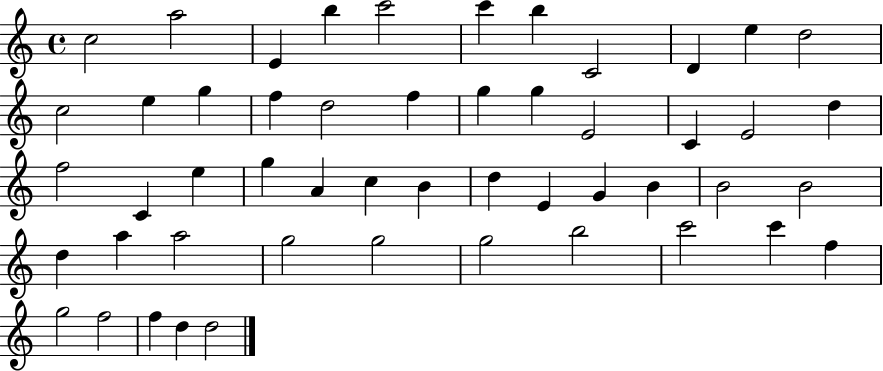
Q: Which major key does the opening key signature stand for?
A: C major